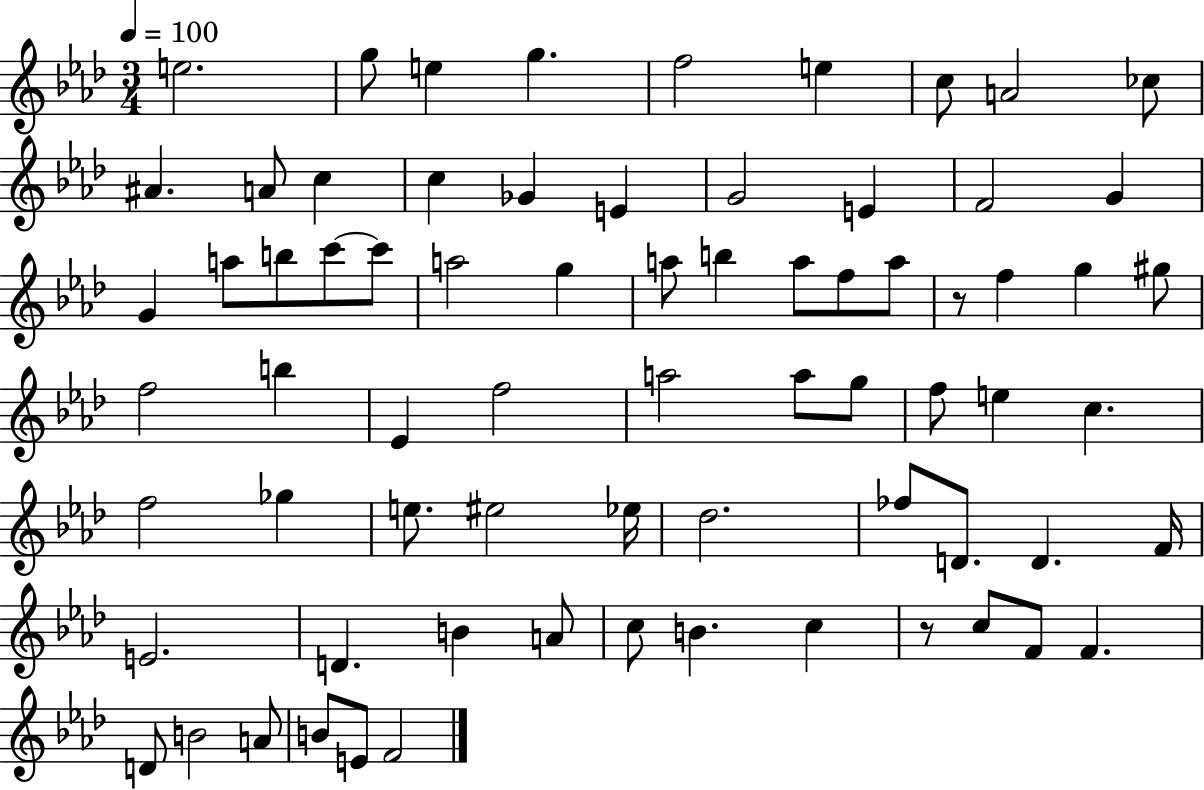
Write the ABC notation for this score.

X:1
T:
M:3/4
L:1/8
Q:1/4=100
K:Ab
=e6 | g =e2 g3 | f4 =e2 | c =A4 _c |
^A3 =A c2 | c2 _G2 =E2 | G4 =E2 | F4 G2 |
G2 =a =b c'- c' | =a4 g2 | =a =b2 =a f =a | z f2 g2 ^g |
f4 =b2 | E2 f4 | =a4 =a g | f =e2 c3 |
f4 _g2 | =e3/2 ^e4 _e/2 | d6 | _f =D3/2 =D3 =F/2 |
=E6 | =D3 =B2 =A | c =B3 c2 | z c F F3 |
=D =B4 =A | =B =E F4 |]